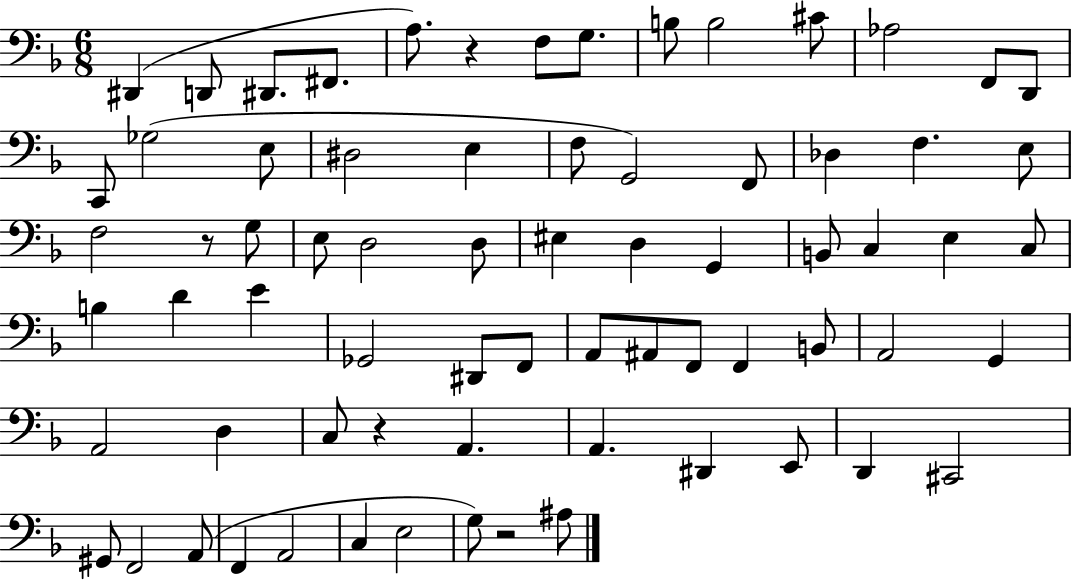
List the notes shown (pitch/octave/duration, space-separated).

D#2/q D2/e D#2/e. F#2/e. A3/e. R/q F3/e G3/e. B3/e B3/h C#4/e Ab3/h F2/e D2/e C2/e Gb3/h E3/e D#3/h E3/q F3/e G2/h F2/e Db3/q F3/q. E3/e F3/h R/e G3/e E3/e D3/h D3/e E#3/q D3/q G2/q B2/e C3/q E3/q C3/e B3/q D4/q E4/q Gb2/h D#2/e F2/e A2/e A#2/e F2/e F2/q B2/e A2/h G2/q A2/h D3/q C3/e R/q A2/q. A2/q. D#2/q E2/e D2/q C#2/h G#2/e F2/h A2/e F2/q A2/h C3/q E3/h G3/e R/h A#3/e